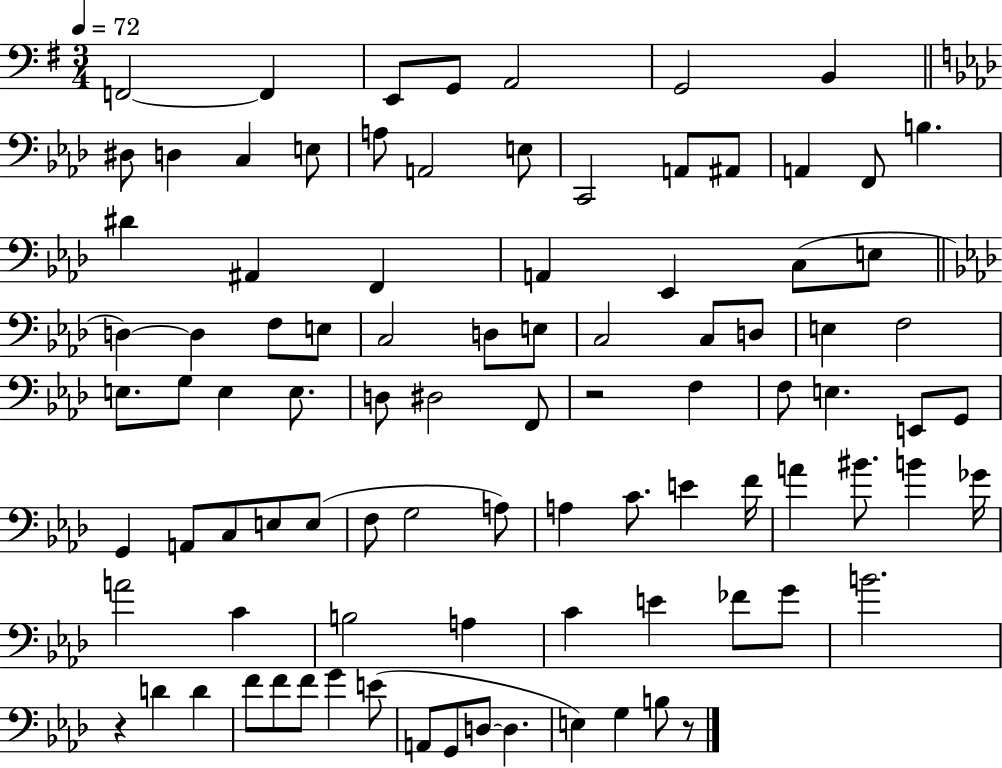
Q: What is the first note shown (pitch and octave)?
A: F2